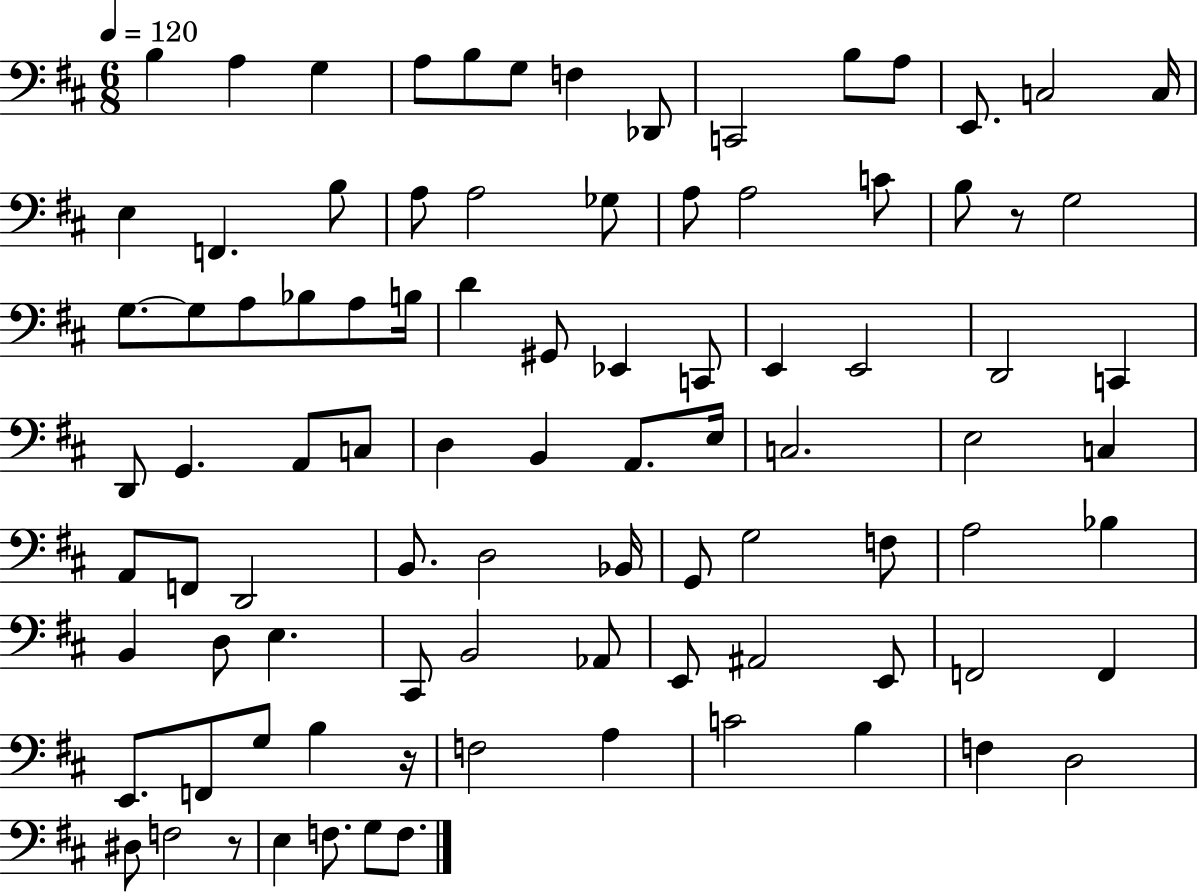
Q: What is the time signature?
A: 6/8